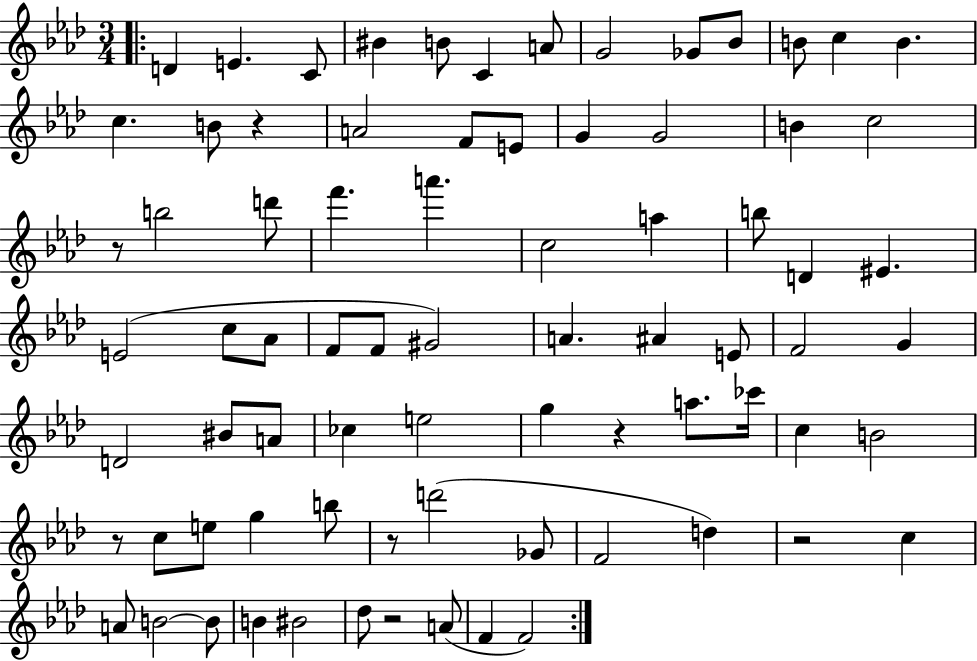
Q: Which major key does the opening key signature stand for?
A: Ab major